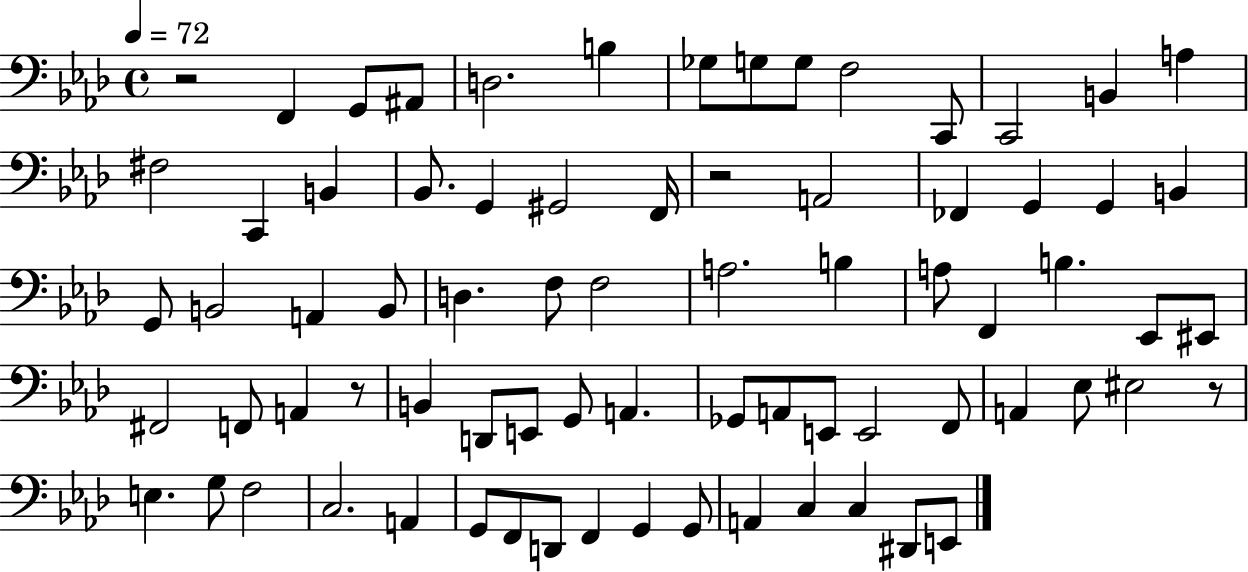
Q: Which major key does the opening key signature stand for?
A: Ab major